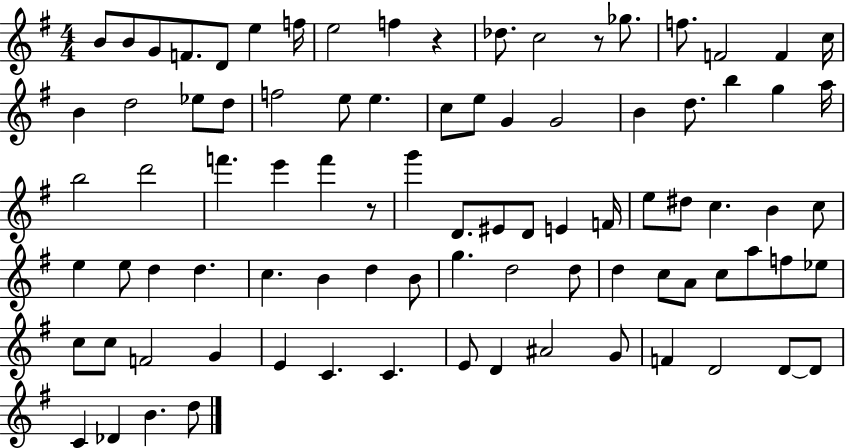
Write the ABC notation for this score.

X:1
T:
M:4/4
L:1/8
K:G
B B G =F3/2 D e2 =f/2 | e4 =f2 z2 | _d3/2 c4 z _g3/2 | =f3/2 =F4 =F2 c/2 |
B2 d4 _e d | =f4 e e3 | c e G2 G4 | B2 d3/2 b2 g2 a/2 |
b4 d'4 | =f'3 e'2 =f'2 z | g'2 D3/2 ^E D =E2 =F/2 | e ^d c3 B2 c |
e2 e d2 d3 | c3 B2 d2 B | g3 d4 d | d2 c A c a =f _e |
c c =F4 G2 | E2 C3 C3 | E D2 ^A4 G | =F2 D4 D- D |
C2 _D2 B3 =d |]